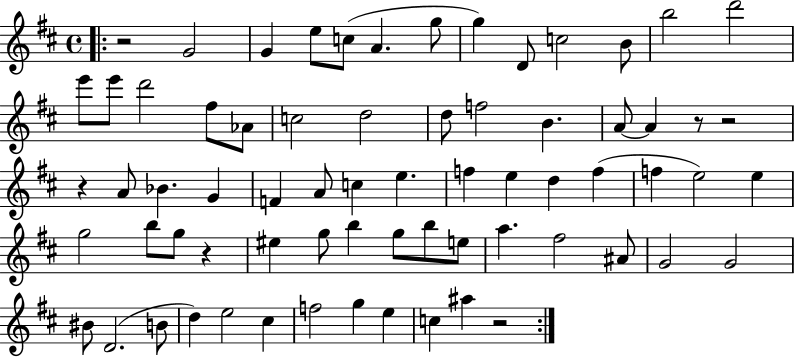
X:1
T:
M:C
L:1/8
K:D
|: z4 G4 | G2 e (=c A3 g | g2) D =c4 B | b4 d'4 |
e' e' d'4 f _A | =c4 d4 | d =f4 B3 | A- A2 z z4 |
z2 A _B3 G2 | =F2 A =c2 e3 | =f2 e2 d2 (=f2 | =f2 e4) e2 |
g4 b g z2 | ^e2 g b2 g b =e | a3 f4 ^A | G4 G4 |
^B (D6 =B | d2) e4 c2 | =f4 g2 e2 | =c2 ^a2 z4 :|